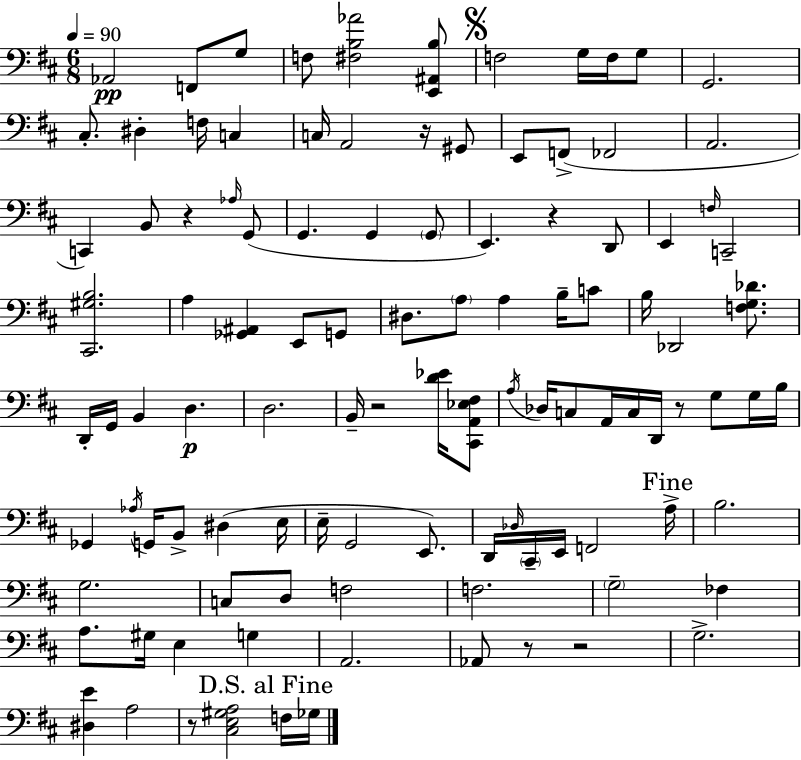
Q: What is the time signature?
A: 6/8